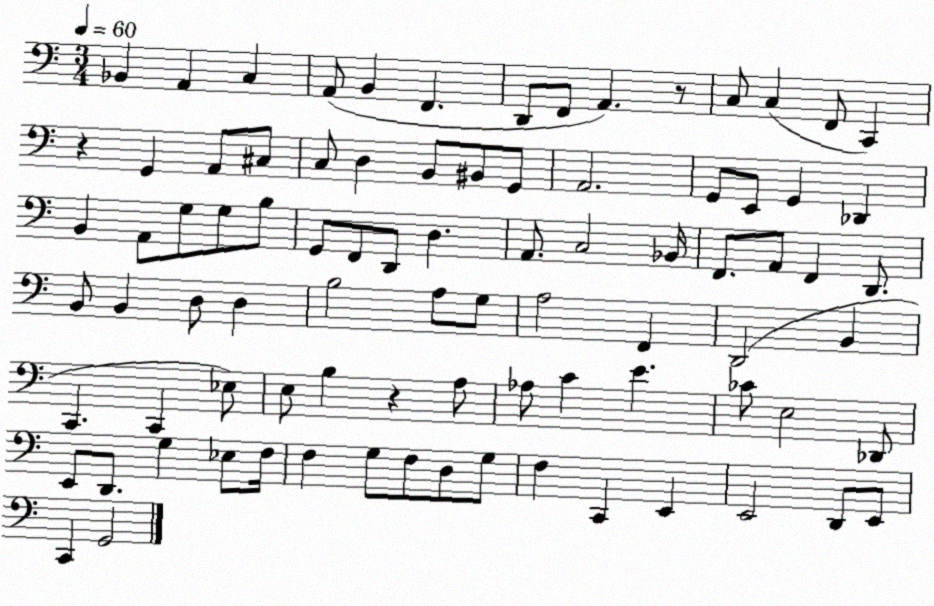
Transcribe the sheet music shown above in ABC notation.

X:1
T:
M:3/4
L:1/8
Q:1/4=60
K:C clef=bass
_B,,2 A,,2 C,2 | (A,, B,,2 F,,3 | D,, F,, A,,3) z | C, (C,2 F,, C,,2) |
z2 G,,2 A,, ^C, | C, D,2 B,, ^B,, G,, | A,,6 | G,, E,, G,,2 _D,,2 |
B,,2 A,, G, G, B, | G,, F,, D,, D,3 | A,,3/2 C,4 _B,,/2 | F,,3/2 A,, F,,2 D,,3/2 |
B,, B,,2 D, D,2 | B,4 A, G, | A,4 F,,2 | (D,,4 B,,2 |
C,,3 C,,2 _E,) | E, B,2 z2 A, | _A, C2 E3 | _C E,4 _D,, |
E,, D,,3/2 G,2 _E, F,/2 | F,2 G, F, D, G, | F,2 C,,2 E,,2 | E,,4 D,, E,, |
C,,2 G,,4 |]